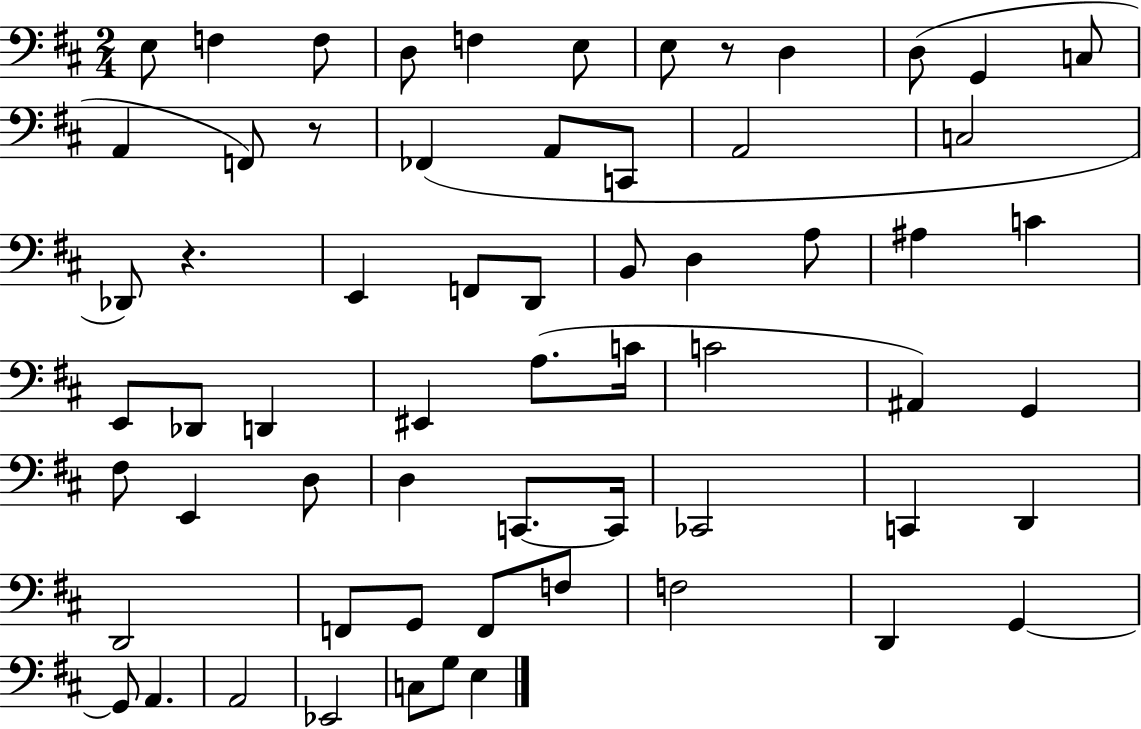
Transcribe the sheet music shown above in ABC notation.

X:1
T:
M:2/4
L:1/8
K:D clef=bass
E, =F,2 =F, | D, =F,2 E, | E, z D,2 | (D, G,,2 =C, |
A,,2 =F,,) z | (_F,,2 A,, =C,, | A,,4 | =C,4 |
_D,,) z3 | E,,2 =F,, D,, | B,, D,2 A, | ^A,2 =C2 |
E,, _D,, =D,,2 | ^E,,2 (A,3/2 =C/2 | =C4 | ^A,,2) G,,2 |
F, E,,2 D, | D,2 =C,,3/2- =C,,/2 | _C,,4 | =C,,2 D,,2 |
D,,4 | =F,, G,, =F,, =F, | =F,4 | D,,2 G,,2- |
G,, A,,3 | A,,4 | _E,,4 | =C, G, E,2 |]